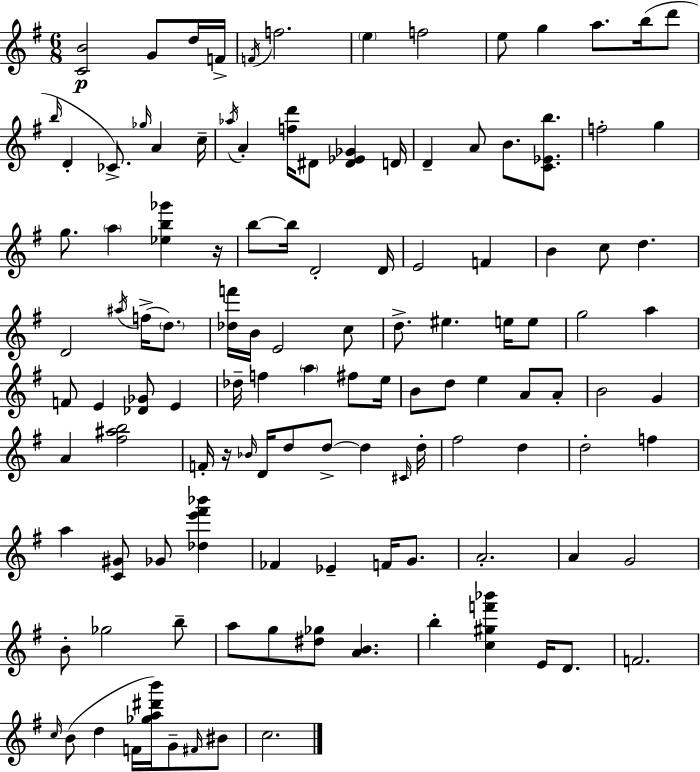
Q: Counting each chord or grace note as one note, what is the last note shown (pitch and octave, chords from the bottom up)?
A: C5